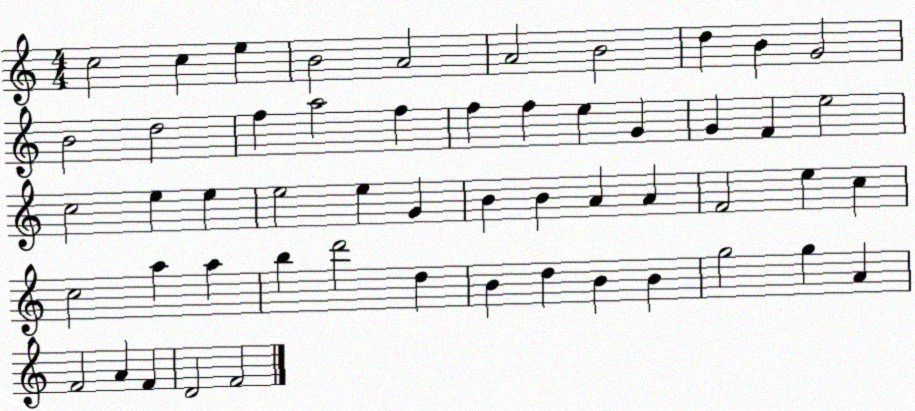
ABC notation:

X:1
T:
M:4/4
L:1/8
K:C
c4 c2 e2 | B4 A4 | A4 B4 | d2 B2 G4 |
B4 d4 | f2 a4 f2 | f2 f2 e2 G2 | G2 F2 e4 |
c4 e2 e2 | e4 e2 G2 | B2 B2 A2 A2 | F4 e2 c2 |
c4 a2 a2 | b2 d'4 d2 | B2 d2 B2 B2 | g4 g2 A2 |
F4 A2 F2 | D4 F4 |]